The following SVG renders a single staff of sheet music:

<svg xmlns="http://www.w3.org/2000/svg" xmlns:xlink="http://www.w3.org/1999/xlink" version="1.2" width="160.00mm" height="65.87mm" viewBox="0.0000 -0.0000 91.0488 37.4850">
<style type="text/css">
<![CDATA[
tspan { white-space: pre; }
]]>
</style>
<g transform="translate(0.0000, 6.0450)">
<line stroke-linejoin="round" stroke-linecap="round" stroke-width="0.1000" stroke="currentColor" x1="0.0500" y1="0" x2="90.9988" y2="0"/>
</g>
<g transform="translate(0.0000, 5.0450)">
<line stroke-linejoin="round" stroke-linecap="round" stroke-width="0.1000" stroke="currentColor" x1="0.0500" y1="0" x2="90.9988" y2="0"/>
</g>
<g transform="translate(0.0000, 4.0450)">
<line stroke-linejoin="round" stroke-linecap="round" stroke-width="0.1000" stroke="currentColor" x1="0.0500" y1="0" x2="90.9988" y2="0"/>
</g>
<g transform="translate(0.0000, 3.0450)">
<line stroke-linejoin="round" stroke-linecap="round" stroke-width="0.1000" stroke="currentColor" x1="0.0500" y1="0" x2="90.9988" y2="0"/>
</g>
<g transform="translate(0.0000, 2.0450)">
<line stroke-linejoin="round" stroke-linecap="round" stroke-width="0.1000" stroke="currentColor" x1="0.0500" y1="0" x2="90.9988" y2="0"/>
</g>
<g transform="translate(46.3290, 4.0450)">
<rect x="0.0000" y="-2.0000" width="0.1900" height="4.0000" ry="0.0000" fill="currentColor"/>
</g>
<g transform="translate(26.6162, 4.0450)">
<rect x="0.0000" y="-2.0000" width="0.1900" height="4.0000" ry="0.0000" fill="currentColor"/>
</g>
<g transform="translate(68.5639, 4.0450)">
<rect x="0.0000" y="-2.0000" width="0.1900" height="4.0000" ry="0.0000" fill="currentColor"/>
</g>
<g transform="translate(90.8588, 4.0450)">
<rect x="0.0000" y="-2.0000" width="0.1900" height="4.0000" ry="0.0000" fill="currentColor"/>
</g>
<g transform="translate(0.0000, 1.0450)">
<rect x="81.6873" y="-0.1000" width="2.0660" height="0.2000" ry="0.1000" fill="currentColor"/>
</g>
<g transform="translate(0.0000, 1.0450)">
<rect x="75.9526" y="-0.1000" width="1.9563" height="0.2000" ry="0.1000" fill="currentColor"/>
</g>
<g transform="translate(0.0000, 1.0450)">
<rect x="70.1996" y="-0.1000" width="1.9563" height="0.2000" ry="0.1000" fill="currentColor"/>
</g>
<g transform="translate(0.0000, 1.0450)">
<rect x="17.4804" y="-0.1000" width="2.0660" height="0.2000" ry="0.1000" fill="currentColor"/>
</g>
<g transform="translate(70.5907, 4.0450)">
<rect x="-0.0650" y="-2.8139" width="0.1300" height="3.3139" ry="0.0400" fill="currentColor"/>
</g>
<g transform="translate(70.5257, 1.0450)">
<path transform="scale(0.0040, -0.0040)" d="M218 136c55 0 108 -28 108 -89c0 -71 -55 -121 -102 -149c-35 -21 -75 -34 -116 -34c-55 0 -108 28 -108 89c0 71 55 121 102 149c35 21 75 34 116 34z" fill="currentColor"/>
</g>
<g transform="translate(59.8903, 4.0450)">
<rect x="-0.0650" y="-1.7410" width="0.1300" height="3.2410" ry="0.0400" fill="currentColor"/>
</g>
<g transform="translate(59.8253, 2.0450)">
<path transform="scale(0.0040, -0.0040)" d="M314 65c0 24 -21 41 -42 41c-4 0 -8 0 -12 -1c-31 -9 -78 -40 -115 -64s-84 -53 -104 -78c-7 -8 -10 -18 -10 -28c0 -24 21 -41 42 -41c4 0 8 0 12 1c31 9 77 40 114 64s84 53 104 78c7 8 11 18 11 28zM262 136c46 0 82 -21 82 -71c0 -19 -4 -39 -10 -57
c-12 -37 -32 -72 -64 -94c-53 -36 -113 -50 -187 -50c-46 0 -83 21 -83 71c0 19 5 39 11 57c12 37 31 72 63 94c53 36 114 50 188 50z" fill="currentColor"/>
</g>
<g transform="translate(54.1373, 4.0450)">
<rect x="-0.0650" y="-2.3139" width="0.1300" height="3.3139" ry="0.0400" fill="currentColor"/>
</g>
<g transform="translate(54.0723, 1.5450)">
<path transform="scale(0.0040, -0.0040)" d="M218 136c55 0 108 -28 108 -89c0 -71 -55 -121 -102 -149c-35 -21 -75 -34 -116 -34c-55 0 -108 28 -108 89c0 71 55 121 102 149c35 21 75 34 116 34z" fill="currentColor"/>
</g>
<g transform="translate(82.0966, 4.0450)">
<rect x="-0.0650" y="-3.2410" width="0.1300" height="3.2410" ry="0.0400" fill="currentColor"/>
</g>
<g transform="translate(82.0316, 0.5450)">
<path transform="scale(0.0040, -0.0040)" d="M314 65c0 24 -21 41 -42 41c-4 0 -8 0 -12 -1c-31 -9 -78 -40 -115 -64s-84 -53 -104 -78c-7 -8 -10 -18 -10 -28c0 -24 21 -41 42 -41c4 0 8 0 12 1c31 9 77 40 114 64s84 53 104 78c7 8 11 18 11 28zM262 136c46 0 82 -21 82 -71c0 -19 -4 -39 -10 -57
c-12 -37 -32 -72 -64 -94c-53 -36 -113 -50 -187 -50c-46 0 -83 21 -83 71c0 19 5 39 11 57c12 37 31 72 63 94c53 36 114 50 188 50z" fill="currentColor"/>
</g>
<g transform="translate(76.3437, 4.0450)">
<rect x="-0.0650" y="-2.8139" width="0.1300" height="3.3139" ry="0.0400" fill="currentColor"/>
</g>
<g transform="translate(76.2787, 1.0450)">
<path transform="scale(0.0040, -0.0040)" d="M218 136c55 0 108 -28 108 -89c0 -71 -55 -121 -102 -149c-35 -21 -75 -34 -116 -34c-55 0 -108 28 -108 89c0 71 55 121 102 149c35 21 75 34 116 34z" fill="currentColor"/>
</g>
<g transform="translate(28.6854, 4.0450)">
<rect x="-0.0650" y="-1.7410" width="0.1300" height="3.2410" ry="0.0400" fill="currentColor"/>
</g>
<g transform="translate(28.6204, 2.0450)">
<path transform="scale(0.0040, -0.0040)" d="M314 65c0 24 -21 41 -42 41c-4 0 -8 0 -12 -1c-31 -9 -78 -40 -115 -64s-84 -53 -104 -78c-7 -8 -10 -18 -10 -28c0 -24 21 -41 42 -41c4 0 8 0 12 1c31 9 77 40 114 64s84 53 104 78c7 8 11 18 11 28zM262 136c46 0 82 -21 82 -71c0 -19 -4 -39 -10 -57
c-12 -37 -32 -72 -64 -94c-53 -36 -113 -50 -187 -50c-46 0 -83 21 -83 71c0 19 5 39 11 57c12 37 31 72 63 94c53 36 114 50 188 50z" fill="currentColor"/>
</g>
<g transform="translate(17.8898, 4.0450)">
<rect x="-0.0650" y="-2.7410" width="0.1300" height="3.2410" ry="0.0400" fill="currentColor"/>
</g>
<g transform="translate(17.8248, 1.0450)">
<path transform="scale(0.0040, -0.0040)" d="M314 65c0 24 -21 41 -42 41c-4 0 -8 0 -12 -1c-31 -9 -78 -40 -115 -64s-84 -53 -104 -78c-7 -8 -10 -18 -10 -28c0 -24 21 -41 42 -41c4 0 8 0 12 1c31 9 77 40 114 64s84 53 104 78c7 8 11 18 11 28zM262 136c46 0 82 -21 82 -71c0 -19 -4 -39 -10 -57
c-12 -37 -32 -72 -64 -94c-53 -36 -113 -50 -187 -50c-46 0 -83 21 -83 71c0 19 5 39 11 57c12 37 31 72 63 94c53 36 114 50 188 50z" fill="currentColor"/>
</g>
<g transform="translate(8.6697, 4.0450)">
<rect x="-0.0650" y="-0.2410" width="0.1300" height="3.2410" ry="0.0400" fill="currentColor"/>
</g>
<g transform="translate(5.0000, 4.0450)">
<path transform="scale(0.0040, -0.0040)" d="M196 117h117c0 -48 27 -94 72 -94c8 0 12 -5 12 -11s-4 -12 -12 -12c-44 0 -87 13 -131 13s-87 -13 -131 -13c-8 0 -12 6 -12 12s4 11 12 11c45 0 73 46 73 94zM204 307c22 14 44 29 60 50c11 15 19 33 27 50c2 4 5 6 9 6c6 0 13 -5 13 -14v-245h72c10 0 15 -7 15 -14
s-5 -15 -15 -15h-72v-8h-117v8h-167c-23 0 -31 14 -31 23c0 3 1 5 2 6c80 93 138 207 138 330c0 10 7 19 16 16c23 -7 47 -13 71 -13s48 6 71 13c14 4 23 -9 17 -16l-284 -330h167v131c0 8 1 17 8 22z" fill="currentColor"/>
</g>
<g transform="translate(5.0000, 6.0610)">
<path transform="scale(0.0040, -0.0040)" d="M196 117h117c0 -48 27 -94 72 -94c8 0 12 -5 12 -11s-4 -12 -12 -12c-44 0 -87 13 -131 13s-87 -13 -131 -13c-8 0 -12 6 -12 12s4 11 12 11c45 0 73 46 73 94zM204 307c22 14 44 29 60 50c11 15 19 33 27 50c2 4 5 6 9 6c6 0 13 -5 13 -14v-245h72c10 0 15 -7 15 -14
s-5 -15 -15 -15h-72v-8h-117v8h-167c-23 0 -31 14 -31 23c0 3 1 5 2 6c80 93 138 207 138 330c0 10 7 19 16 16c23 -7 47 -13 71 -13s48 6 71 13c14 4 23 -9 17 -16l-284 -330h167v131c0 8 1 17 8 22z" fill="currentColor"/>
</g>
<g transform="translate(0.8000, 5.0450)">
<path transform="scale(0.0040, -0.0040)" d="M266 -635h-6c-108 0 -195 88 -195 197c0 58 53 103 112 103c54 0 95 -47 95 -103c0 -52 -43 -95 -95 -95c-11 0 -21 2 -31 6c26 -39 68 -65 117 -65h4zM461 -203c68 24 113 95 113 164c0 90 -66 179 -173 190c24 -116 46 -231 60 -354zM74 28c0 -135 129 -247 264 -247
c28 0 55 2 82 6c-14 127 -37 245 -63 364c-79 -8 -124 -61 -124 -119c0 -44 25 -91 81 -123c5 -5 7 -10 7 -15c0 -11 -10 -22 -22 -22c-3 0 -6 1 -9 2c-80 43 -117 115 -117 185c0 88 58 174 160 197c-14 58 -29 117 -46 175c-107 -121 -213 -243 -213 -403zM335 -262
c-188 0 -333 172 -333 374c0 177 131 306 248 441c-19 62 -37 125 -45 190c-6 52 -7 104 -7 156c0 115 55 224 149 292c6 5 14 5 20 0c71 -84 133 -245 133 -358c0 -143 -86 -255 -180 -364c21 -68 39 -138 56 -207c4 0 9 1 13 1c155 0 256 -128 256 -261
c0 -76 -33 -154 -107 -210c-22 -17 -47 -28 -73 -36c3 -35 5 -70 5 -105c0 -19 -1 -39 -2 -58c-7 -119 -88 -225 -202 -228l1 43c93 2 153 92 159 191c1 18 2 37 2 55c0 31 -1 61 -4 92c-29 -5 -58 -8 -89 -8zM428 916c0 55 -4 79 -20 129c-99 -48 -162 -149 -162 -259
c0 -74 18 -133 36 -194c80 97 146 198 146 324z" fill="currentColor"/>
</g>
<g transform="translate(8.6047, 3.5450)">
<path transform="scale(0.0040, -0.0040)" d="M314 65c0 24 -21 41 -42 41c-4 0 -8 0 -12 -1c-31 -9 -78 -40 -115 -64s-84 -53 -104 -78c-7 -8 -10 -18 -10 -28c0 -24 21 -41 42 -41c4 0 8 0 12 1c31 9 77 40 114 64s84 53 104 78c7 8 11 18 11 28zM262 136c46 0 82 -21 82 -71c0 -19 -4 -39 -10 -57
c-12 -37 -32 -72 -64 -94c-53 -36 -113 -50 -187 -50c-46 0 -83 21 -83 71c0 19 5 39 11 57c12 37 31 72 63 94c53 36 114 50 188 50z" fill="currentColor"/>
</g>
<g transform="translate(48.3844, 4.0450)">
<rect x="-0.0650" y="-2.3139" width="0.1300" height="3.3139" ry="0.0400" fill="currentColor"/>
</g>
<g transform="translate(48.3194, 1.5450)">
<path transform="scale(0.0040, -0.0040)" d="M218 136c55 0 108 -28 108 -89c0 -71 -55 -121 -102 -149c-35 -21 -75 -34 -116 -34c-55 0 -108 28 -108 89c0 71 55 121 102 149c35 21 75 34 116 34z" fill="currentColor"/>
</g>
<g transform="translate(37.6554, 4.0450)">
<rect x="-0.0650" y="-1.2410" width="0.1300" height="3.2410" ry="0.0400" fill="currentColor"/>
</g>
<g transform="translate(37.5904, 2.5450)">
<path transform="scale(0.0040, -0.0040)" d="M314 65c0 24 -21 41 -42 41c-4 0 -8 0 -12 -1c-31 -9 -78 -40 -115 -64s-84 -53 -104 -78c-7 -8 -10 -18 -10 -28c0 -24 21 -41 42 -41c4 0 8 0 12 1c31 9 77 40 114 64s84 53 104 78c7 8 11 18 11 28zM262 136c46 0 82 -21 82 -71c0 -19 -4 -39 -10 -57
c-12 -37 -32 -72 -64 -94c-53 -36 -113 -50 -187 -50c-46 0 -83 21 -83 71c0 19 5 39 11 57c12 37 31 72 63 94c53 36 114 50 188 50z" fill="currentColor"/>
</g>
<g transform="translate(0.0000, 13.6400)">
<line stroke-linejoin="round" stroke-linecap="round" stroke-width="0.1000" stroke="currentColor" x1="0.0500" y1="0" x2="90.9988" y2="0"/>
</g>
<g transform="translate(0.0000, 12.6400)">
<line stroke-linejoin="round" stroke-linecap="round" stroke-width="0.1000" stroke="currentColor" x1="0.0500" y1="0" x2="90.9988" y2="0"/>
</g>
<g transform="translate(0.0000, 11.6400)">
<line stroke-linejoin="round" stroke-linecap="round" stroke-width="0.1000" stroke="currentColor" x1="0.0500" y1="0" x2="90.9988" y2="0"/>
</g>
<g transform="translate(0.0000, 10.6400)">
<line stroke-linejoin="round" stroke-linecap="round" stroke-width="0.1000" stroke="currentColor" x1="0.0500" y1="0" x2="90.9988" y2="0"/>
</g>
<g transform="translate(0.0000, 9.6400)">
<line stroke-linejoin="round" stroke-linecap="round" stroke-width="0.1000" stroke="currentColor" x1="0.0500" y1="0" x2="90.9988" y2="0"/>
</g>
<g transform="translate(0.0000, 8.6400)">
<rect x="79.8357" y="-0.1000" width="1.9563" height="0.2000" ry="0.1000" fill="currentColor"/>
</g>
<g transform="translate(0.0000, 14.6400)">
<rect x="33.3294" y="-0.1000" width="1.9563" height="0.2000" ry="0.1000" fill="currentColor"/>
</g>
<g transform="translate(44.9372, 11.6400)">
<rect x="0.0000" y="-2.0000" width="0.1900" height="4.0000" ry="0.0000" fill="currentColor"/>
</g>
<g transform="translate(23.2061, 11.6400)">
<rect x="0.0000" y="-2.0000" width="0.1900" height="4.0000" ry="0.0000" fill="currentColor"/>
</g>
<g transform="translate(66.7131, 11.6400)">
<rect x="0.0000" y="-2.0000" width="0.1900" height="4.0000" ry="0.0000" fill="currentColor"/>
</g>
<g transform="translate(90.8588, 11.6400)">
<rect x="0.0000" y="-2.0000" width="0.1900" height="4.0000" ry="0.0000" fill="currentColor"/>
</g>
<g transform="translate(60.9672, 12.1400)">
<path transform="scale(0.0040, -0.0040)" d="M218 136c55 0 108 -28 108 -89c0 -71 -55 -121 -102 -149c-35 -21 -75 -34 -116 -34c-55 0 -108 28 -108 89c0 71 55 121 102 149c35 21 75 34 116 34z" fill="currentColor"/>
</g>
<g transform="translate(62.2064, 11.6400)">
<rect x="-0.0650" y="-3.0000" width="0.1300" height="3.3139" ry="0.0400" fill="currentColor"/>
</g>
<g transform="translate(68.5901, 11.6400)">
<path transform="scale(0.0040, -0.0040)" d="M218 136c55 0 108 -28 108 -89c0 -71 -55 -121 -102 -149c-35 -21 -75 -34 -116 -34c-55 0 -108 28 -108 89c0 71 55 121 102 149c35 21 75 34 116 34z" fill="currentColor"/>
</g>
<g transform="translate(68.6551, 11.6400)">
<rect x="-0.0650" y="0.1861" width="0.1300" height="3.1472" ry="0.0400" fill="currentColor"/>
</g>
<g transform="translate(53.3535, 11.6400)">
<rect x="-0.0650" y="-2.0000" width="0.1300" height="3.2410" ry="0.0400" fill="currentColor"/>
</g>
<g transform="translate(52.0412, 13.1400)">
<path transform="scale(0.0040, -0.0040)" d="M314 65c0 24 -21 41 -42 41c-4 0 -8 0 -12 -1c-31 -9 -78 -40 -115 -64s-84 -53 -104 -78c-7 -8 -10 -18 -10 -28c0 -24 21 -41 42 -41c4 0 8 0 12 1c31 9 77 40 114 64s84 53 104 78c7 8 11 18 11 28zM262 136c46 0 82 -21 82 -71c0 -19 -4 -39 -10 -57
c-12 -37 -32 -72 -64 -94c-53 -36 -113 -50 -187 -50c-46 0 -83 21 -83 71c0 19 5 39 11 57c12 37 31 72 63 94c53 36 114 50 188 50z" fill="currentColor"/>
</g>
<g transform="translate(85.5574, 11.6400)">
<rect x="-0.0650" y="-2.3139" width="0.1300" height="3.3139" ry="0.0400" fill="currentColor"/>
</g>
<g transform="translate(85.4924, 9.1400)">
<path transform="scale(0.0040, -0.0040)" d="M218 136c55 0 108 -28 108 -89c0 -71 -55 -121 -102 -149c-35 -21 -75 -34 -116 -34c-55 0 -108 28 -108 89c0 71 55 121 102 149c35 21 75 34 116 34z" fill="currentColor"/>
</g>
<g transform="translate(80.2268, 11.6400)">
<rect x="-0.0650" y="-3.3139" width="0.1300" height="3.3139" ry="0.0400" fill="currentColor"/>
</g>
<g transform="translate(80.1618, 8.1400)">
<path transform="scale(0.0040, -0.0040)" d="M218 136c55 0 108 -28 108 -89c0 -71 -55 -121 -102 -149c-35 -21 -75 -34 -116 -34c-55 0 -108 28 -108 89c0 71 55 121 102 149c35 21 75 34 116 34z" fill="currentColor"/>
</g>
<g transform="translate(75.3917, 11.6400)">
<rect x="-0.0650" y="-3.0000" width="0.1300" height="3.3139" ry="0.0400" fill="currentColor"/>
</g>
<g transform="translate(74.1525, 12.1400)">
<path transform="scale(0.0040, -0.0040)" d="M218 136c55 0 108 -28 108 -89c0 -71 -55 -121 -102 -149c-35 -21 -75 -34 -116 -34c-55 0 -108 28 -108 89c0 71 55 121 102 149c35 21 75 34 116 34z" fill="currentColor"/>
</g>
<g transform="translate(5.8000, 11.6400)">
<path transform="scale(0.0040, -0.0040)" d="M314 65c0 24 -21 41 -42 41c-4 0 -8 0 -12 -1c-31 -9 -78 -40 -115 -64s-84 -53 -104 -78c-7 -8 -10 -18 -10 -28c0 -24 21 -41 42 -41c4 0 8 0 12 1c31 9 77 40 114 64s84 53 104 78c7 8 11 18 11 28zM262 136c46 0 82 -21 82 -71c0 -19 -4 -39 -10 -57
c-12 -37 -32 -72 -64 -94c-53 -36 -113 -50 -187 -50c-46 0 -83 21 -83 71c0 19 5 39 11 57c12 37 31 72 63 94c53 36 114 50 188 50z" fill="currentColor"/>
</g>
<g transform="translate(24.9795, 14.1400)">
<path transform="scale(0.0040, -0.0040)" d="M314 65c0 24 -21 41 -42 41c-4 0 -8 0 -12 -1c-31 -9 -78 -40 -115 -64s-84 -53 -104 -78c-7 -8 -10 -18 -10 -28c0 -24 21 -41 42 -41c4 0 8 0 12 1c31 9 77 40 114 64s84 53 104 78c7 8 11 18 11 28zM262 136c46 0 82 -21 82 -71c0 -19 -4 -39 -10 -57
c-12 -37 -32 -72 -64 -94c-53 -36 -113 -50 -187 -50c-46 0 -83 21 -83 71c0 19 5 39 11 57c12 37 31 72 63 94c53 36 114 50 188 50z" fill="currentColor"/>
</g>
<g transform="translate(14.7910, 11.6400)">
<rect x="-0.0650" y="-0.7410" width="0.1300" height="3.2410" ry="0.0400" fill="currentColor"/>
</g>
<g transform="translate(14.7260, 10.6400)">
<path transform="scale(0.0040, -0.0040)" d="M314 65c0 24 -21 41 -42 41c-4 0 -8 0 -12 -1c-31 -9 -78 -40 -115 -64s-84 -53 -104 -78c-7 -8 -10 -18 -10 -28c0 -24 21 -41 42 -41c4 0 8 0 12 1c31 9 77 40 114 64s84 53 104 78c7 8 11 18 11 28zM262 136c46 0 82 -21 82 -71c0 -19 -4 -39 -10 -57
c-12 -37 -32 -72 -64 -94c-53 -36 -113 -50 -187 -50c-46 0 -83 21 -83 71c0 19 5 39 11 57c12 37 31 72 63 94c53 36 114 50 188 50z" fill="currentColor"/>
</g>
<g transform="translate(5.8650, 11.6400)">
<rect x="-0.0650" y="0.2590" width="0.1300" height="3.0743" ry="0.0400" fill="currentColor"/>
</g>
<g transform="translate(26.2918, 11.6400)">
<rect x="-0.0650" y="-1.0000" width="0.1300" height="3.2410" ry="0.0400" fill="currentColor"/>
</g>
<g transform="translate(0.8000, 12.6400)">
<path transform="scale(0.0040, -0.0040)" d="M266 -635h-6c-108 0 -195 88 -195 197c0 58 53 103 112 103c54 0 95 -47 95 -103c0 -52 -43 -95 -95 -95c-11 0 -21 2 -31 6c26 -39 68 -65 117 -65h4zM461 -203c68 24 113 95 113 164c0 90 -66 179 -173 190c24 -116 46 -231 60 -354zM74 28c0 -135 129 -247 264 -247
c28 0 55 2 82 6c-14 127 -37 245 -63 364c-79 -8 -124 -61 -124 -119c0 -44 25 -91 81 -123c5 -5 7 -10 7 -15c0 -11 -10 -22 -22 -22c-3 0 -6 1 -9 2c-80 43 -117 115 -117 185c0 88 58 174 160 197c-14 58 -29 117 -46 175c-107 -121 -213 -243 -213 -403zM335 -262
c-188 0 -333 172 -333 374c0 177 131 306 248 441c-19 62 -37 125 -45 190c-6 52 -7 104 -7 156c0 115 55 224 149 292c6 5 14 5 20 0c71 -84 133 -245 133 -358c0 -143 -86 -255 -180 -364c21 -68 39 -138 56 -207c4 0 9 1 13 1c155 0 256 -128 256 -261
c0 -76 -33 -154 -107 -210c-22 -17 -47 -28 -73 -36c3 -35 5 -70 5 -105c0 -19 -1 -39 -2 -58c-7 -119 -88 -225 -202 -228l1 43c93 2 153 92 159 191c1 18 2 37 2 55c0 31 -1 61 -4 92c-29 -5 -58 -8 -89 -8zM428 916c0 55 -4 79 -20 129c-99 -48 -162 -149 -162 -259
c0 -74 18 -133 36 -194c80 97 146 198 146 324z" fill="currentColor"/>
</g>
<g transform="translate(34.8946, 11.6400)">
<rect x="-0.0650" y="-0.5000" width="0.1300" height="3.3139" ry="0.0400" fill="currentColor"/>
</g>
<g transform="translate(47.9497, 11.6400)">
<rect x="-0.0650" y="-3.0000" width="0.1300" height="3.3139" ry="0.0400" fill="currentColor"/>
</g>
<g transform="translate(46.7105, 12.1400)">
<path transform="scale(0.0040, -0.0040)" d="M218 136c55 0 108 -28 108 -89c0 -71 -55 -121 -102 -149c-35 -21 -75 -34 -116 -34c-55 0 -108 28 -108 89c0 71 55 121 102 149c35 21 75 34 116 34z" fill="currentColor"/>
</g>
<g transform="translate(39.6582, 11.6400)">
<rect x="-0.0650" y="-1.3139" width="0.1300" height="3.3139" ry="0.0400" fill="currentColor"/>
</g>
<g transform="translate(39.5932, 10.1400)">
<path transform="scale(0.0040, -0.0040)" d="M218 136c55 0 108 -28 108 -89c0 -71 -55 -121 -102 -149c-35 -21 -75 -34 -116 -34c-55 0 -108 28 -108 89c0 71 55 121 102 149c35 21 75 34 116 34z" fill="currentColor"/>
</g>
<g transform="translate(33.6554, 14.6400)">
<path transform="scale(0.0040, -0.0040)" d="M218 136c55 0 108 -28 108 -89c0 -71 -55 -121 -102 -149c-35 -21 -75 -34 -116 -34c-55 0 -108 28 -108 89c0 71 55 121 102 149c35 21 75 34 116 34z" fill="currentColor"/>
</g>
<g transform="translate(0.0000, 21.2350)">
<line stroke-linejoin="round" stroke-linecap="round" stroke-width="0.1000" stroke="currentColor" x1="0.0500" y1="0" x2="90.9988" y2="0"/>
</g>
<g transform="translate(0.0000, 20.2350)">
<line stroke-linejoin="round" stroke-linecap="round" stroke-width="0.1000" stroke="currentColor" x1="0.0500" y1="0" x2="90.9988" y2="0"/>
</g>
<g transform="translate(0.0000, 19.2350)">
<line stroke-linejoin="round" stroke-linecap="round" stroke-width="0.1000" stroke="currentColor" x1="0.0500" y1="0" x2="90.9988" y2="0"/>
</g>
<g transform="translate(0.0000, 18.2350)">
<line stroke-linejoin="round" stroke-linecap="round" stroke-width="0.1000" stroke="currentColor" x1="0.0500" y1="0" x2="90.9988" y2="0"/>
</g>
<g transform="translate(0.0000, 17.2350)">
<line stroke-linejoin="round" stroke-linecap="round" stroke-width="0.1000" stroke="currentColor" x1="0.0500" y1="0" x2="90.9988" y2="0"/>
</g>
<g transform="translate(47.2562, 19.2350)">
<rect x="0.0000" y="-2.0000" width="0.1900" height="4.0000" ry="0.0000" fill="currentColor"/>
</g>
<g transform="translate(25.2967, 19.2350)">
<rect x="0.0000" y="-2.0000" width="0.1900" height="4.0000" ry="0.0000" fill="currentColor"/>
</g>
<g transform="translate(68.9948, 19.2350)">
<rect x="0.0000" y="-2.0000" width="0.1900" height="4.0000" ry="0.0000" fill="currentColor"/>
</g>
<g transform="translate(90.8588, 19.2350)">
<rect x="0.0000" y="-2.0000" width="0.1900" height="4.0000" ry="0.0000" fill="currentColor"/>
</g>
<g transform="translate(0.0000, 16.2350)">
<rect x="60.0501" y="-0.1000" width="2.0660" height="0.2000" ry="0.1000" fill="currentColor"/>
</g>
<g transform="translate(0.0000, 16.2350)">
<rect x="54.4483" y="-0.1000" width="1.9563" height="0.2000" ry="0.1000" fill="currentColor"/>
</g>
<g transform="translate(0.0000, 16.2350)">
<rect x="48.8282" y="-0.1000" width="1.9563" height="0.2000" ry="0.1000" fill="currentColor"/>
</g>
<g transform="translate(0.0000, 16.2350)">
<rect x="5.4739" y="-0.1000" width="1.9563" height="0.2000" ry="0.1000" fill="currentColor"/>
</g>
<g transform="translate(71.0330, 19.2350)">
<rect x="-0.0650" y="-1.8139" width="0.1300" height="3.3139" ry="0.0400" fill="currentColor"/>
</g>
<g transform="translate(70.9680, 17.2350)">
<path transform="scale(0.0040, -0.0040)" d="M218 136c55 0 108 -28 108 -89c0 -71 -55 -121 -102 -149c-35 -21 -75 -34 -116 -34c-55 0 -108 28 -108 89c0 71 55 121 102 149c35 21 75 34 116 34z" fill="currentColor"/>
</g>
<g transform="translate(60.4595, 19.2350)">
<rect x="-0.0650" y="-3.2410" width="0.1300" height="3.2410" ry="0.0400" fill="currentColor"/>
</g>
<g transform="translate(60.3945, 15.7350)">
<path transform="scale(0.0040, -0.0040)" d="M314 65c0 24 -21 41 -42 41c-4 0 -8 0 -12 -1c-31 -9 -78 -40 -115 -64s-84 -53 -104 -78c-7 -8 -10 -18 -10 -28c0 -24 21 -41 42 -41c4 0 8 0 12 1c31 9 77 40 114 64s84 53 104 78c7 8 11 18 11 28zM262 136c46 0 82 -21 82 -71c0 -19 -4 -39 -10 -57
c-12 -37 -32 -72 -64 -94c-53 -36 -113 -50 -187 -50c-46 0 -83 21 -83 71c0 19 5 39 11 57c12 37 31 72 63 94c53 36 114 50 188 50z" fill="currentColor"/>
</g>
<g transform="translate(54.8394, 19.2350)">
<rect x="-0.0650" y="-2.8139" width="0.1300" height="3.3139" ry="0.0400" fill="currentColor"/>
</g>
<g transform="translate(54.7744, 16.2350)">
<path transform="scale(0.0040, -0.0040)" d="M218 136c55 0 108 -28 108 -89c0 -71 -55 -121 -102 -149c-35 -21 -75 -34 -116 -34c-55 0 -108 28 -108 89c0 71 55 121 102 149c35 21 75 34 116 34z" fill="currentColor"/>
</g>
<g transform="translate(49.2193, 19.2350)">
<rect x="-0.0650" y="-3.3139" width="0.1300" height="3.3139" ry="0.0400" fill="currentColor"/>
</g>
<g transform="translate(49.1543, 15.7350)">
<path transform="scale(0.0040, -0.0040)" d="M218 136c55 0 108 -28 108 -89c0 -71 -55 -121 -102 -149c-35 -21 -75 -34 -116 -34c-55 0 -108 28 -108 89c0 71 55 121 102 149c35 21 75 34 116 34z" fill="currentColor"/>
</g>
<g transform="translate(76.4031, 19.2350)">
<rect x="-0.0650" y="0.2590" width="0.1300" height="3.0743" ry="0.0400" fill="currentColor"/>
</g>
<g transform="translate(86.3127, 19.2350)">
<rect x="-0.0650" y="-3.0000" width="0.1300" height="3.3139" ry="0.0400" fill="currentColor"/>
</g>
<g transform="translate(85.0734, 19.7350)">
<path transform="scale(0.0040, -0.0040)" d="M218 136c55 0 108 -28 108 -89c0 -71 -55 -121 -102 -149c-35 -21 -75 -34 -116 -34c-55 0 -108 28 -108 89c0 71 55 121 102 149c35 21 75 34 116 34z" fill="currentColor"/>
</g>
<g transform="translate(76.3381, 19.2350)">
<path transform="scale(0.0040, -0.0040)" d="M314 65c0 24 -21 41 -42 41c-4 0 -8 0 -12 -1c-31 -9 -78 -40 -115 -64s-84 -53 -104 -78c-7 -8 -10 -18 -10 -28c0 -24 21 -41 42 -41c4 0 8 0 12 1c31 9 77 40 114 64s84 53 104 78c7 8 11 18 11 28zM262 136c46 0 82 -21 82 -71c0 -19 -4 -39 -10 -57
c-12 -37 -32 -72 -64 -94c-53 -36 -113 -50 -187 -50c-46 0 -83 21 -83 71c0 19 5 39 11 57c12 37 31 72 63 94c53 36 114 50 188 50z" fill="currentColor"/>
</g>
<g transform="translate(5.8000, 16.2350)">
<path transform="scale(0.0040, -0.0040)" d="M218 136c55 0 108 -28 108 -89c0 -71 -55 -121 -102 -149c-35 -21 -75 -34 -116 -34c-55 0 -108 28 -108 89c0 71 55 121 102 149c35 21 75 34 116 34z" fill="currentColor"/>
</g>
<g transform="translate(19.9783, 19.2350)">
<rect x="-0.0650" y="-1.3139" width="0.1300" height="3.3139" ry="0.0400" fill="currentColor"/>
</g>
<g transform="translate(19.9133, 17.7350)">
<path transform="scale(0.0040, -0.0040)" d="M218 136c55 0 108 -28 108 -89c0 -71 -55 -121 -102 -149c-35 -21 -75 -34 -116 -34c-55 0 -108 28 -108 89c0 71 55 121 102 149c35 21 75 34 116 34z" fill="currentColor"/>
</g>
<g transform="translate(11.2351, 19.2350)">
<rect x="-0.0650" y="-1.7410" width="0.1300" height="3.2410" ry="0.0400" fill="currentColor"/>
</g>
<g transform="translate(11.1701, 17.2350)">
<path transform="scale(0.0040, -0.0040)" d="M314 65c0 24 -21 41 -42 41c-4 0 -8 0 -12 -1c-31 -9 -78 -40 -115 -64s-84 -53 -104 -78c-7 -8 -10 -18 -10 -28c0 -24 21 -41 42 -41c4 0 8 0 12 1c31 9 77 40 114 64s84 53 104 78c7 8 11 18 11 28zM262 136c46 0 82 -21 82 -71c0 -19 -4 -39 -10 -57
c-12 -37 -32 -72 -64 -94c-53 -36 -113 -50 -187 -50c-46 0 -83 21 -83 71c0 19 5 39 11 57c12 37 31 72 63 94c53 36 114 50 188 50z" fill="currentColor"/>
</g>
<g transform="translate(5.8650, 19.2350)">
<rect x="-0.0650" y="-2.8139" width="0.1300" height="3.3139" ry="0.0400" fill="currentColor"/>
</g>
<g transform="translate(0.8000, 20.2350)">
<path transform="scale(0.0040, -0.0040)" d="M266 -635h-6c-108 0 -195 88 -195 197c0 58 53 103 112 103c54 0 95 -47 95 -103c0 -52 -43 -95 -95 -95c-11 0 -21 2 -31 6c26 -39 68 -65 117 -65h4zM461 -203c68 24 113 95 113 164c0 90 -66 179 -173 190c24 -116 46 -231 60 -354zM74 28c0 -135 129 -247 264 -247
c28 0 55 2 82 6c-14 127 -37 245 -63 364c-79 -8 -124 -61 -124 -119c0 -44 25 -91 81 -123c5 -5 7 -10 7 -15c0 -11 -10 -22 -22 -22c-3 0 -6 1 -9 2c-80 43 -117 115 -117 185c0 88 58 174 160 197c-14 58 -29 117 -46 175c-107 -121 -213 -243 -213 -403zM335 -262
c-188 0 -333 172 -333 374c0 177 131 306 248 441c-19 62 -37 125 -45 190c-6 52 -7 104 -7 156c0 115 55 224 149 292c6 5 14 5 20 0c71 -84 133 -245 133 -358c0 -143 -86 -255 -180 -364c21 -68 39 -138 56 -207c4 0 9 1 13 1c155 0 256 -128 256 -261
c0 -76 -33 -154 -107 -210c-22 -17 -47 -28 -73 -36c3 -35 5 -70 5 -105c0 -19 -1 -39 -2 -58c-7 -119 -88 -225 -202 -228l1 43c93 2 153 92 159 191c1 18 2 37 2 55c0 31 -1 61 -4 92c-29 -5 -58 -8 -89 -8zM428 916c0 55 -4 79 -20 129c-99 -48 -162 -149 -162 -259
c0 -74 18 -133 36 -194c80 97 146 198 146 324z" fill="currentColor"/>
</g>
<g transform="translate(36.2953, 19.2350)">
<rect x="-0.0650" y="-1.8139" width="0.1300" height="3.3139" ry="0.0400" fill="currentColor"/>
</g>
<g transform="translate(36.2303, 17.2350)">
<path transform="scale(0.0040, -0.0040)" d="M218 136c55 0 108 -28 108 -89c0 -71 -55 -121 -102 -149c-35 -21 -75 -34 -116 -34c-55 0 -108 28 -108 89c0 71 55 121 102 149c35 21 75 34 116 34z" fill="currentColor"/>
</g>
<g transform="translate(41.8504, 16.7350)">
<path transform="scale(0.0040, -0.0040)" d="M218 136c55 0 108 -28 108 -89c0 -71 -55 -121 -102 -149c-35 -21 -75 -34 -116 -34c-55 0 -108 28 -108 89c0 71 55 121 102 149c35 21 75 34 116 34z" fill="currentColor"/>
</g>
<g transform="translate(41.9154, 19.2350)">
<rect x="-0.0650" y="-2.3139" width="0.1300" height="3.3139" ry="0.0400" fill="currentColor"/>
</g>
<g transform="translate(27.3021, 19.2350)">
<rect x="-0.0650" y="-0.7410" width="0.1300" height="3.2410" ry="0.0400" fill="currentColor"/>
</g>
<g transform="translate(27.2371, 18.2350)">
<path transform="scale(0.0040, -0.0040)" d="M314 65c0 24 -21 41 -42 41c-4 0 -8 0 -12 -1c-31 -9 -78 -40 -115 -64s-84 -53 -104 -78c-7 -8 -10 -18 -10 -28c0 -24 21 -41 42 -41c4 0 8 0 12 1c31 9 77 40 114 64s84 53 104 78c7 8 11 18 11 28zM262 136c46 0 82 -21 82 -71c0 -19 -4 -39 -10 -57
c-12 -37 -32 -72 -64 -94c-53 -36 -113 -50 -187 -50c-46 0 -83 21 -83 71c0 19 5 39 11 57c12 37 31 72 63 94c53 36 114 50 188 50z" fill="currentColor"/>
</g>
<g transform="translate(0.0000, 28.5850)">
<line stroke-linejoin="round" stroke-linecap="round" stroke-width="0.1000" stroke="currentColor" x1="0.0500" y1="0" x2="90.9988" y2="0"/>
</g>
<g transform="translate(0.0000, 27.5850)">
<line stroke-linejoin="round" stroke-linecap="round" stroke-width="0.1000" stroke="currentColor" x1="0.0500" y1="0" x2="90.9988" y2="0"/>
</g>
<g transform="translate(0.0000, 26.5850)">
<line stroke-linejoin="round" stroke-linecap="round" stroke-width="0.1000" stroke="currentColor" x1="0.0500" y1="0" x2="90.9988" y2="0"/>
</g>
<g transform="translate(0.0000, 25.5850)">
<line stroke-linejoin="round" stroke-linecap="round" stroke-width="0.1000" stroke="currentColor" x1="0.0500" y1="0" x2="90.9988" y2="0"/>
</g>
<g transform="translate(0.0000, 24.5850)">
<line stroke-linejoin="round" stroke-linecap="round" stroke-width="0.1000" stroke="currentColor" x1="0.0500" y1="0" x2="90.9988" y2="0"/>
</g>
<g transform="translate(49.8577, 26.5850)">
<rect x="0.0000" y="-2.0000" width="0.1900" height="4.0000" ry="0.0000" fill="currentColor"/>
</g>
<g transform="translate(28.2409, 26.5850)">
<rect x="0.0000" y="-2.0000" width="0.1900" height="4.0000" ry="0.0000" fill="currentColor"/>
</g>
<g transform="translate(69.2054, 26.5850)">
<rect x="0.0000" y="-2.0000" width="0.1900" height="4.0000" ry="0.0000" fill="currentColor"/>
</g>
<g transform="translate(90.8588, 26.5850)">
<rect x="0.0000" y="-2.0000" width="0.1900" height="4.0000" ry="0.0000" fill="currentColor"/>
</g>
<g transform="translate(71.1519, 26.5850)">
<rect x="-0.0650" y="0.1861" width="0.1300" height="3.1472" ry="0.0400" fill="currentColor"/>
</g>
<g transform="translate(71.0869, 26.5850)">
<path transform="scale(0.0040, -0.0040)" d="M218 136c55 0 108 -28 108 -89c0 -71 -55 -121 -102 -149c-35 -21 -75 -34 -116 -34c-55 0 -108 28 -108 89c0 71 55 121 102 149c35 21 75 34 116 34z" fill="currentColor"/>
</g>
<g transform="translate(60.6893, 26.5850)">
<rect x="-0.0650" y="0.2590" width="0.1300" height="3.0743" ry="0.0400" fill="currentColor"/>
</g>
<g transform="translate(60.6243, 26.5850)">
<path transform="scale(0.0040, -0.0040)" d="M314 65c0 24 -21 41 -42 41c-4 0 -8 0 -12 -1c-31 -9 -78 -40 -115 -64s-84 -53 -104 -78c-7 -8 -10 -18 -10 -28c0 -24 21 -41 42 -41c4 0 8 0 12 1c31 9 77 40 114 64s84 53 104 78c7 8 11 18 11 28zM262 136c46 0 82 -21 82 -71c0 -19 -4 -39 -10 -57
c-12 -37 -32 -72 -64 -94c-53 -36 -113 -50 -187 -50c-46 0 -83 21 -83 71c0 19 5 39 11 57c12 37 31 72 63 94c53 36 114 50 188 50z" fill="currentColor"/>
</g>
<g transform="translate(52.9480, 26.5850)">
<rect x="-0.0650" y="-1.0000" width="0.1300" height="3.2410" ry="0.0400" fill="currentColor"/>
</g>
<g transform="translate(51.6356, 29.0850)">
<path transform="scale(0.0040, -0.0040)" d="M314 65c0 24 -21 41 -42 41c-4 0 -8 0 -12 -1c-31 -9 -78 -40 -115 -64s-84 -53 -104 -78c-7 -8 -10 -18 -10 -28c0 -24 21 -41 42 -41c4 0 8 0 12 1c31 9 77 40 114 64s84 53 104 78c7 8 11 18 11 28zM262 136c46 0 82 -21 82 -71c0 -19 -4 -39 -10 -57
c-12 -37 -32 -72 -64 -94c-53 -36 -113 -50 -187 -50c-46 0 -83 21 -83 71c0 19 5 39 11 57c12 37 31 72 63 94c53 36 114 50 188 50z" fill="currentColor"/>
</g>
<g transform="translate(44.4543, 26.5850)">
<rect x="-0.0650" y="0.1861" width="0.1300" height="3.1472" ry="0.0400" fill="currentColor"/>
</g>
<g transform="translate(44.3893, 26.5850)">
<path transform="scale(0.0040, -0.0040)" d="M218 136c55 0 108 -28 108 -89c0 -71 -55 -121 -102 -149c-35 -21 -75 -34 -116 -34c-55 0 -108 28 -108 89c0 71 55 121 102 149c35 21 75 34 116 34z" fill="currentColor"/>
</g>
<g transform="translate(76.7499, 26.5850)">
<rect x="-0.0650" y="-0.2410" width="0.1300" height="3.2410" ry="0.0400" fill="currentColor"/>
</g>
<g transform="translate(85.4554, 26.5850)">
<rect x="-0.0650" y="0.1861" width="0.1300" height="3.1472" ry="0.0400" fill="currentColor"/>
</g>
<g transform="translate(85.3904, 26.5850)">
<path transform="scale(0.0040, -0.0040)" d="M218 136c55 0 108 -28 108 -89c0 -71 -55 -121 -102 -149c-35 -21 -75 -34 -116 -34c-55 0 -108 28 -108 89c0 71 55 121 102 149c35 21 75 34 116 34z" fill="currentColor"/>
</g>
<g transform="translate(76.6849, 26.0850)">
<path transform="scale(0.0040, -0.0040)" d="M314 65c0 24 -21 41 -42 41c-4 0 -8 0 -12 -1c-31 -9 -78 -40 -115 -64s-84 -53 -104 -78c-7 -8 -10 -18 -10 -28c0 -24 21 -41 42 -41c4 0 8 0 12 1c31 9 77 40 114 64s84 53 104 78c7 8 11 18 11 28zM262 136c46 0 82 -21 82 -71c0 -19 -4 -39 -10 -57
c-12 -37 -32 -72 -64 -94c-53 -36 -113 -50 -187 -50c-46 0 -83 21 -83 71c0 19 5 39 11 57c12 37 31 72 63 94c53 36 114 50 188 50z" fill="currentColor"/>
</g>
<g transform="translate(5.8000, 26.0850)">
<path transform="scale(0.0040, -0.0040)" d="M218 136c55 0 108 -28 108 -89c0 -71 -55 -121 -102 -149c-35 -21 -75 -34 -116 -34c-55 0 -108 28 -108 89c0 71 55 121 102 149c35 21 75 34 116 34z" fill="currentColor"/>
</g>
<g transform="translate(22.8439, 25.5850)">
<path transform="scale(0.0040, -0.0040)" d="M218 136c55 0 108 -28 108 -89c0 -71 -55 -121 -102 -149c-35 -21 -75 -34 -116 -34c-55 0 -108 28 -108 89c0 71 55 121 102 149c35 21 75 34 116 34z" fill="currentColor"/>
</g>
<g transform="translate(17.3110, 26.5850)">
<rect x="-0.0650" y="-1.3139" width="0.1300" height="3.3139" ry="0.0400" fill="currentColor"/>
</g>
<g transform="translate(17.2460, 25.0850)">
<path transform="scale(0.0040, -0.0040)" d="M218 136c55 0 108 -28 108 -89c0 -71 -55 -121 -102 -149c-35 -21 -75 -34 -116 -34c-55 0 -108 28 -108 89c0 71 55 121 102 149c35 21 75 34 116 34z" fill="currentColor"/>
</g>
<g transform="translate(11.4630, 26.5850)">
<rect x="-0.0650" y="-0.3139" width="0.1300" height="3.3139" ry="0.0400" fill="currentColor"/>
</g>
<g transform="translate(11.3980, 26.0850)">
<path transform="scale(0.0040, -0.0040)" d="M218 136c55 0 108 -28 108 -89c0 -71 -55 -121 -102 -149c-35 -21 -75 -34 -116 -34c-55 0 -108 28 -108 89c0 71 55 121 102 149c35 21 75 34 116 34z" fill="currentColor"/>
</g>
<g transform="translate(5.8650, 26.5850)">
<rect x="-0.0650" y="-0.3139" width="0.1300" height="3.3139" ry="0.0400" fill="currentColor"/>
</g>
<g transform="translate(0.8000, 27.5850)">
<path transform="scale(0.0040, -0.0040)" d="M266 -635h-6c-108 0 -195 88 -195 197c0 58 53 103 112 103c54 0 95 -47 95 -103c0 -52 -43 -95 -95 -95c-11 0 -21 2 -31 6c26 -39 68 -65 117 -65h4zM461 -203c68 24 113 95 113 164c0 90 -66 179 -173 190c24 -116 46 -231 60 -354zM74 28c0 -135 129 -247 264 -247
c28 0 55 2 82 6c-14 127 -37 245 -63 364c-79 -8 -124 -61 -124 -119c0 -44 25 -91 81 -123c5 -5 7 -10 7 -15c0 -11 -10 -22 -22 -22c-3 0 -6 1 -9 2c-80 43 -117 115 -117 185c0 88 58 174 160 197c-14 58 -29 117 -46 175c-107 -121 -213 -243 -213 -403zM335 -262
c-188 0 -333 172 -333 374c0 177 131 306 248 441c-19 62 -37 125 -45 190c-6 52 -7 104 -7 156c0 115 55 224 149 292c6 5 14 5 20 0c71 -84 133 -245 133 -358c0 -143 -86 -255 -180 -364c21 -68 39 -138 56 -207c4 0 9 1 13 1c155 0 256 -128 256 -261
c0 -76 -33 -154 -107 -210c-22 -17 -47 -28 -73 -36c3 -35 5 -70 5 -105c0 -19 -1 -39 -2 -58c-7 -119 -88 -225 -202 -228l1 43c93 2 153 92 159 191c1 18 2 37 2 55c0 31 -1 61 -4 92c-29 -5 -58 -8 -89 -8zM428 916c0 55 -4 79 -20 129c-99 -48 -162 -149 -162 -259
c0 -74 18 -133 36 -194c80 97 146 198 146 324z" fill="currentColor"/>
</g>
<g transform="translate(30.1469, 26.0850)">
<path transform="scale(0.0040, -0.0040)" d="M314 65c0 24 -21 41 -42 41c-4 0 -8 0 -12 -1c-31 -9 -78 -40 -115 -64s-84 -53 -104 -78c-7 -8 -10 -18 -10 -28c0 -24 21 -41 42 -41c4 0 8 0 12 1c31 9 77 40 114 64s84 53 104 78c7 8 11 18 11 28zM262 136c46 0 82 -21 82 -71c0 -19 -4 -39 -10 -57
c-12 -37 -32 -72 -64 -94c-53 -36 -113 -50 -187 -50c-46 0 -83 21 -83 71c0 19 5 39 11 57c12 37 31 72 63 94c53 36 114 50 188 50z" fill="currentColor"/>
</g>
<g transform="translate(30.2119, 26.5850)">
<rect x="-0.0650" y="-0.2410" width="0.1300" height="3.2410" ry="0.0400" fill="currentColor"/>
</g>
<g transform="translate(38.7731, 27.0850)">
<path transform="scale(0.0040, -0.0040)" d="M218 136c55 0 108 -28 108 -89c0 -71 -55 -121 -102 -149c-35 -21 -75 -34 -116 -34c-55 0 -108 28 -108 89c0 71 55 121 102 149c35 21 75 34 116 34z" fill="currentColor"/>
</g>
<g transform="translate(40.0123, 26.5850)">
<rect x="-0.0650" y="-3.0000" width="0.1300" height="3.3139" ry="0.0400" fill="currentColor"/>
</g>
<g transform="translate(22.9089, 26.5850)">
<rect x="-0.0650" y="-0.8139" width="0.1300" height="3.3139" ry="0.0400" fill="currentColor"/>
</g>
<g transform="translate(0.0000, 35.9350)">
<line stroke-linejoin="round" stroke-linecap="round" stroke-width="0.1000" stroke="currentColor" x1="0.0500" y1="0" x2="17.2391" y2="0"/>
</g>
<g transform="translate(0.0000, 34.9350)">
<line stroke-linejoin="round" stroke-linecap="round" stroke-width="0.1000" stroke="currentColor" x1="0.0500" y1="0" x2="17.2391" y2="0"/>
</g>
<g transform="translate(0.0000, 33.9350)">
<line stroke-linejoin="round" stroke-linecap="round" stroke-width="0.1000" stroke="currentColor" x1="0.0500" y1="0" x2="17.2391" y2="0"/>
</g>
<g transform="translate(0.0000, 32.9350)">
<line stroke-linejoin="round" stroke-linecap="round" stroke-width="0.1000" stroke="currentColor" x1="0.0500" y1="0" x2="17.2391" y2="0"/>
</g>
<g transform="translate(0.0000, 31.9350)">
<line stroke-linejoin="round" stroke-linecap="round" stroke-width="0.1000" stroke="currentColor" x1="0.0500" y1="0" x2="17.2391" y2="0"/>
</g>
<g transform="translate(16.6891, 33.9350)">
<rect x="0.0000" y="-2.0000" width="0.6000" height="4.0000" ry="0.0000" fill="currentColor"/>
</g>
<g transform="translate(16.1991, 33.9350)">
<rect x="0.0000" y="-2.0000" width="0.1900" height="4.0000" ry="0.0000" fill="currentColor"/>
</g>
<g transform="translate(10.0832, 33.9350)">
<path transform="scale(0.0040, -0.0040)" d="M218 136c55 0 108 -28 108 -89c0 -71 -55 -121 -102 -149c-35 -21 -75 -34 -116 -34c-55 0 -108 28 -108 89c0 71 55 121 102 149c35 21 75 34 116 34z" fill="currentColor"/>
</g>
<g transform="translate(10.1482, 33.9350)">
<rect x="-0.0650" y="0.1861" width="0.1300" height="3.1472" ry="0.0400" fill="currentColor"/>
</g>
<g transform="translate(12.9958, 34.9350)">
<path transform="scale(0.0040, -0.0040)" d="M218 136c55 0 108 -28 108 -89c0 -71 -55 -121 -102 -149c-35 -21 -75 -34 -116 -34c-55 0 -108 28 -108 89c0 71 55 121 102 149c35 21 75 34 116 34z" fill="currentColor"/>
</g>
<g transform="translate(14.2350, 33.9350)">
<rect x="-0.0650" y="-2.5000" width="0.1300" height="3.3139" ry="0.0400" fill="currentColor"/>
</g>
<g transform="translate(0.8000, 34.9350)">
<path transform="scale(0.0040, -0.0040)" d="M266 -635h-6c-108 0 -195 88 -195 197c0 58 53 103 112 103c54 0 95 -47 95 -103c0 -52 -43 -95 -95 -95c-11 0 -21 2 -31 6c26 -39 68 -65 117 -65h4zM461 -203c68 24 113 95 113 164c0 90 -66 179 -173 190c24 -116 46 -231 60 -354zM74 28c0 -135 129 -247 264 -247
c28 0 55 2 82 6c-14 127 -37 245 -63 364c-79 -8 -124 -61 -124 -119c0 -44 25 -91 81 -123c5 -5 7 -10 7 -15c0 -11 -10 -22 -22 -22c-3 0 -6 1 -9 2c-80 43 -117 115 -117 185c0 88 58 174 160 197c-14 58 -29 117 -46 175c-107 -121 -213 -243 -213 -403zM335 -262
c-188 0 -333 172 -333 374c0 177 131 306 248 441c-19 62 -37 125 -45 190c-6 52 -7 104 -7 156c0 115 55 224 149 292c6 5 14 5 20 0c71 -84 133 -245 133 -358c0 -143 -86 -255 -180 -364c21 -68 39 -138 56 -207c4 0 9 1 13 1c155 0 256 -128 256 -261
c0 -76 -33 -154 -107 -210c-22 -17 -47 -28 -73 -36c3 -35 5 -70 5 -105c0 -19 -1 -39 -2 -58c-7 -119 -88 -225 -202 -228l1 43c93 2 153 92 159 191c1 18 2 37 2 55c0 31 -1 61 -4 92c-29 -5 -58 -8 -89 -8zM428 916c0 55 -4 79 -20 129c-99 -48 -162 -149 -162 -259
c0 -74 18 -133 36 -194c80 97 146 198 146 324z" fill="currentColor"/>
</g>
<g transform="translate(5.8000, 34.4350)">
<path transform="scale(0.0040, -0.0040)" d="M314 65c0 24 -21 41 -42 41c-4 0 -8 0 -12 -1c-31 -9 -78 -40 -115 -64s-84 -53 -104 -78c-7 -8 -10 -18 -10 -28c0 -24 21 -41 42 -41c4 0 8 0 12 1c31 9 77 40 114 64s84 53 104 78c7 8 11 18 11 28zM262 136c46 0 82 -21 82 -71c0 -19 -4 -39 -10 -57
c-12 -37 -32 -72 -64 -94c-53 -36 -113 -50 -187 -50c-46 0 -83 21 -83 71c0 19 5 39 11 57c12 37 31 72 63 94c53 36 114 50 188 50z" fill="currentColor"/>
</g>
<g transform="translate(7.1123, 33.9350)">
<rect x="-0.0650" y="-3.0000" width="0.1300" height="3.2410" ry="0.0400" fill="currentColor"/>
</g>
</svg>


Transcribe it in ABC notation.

X:1
T:
M:4/4
L:1/8
K:C
c4 a4 | f4 e4 | g2 g2 f4 | a2 a2 b4 |
B4 d4 | D4 C2 e2 | A2 F4 A2 | B2 A2 b2 g2 |
a2 f4 e2 | d4 f2 g2 | b2 a2 b4 | f2 B4 A2 |
c2 c2 e2 d2 | c4 A2 B2 | D4 B4 | B2 c4 B2 |
A4 B2 G2 |]